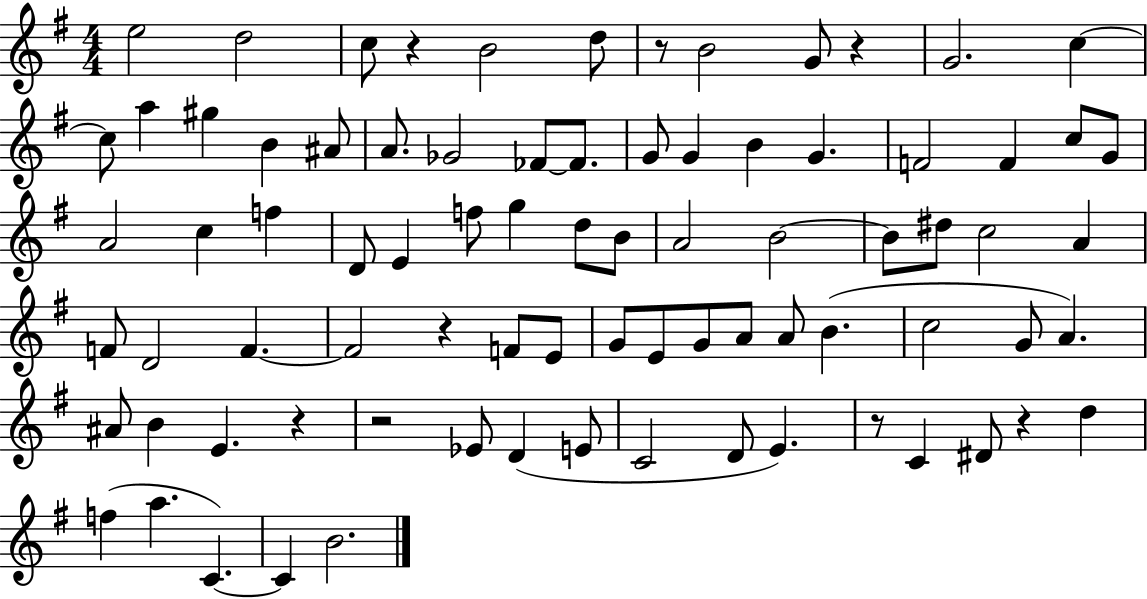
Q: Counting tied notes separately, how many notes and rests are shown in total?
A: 81